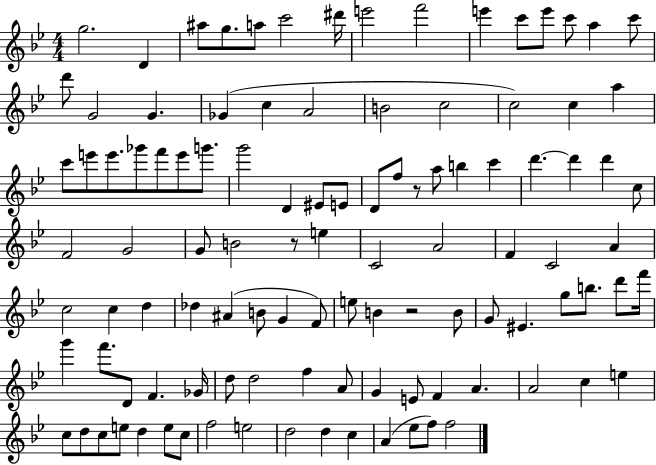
{
  \clef treble
  \numericTimeSignature
  \time 4/4
  \key bes \major
  g''2. d'4 | ais''8 g''8. a''8 c'''2 dis'''16 | e'''2 f'''2 | e'''4 c'''8 e'''8 c'''8 a''4 c'''8 | \break d'''8 g'2 g'4. | ges'4( c''4 a'2 | b'2 c''2 | c''2) c''4 a''4 | \break c'''8 e'''8 e'''8. ges'''8 f'''8 e'''8 g'''8. | g'''2 d'4 eis'8 e'8 | d'8 f''8 r8 a''8 b''4 c'''4 | d'''4.~ d'''4 d'''4 c''8 | \break f'2 g'2 | g'8 b'2 r8 e''4 | c'2 a'2 | f'4 c'2 a'4 | \break c''2 c''4 d''4 | des''4 ais'4( b'8 g'4 f'8) | e''8 b'4 r2 b'8 | g'8 eis'4. g''8 b''8. d'''8 f'''16 | \break g'''4 f'''8. d'8 f'4. ges'16 | d''8 d''2 f''4 a'8 | g'4 e'8 f'4 a'4. | a'2 c''4 e''4 | \break c''8 d''8 c''8 e''8 d''4 e''8 c''8 | f''2 e''2 | d''2 d''4 c''4 | a'4( ees''8 f''8) f''2 | \break \bar "|."
}